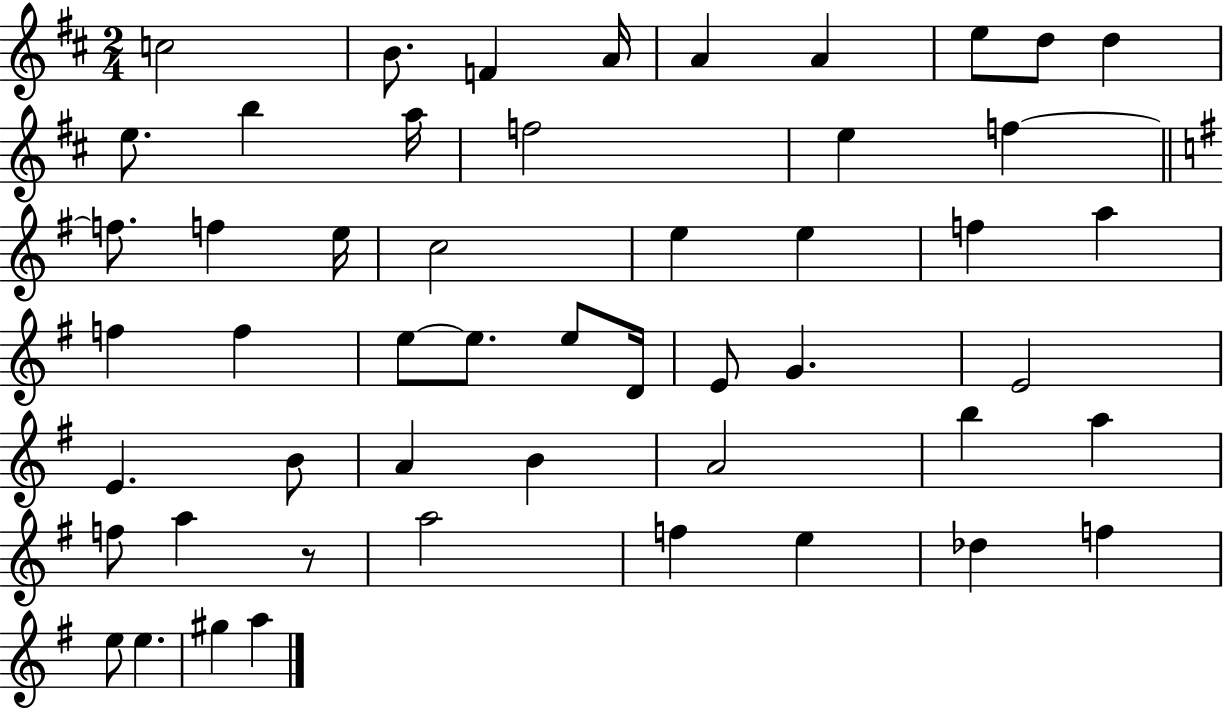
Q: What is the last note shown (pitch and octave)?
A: A5